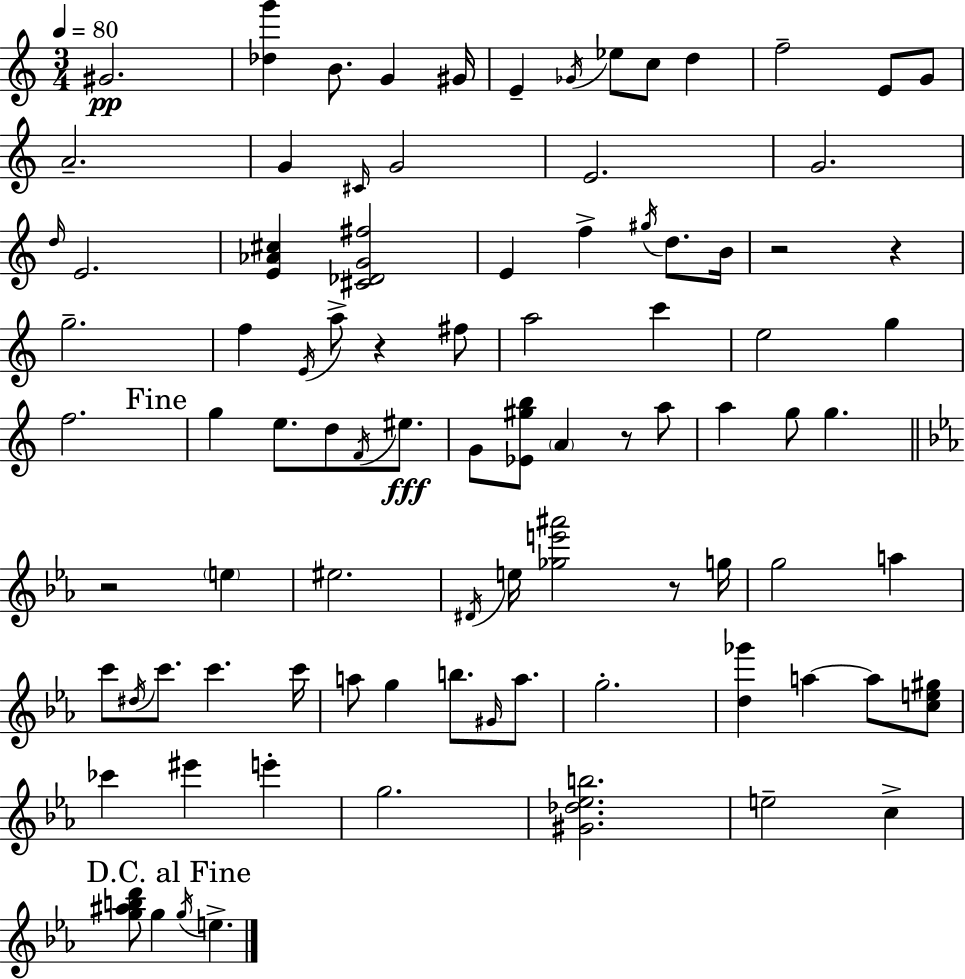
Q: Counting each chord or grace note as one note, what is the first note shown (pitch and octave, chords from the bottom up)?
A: G#4